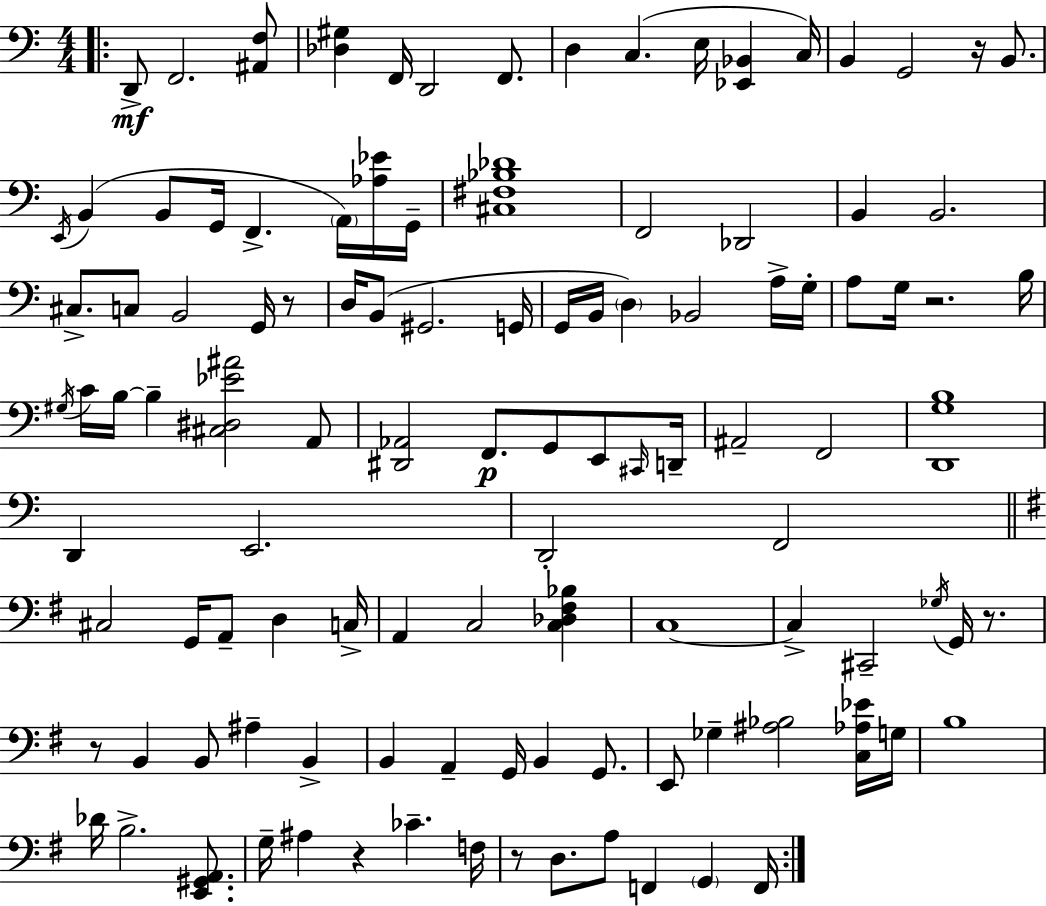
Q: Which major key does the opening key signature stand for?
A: C major